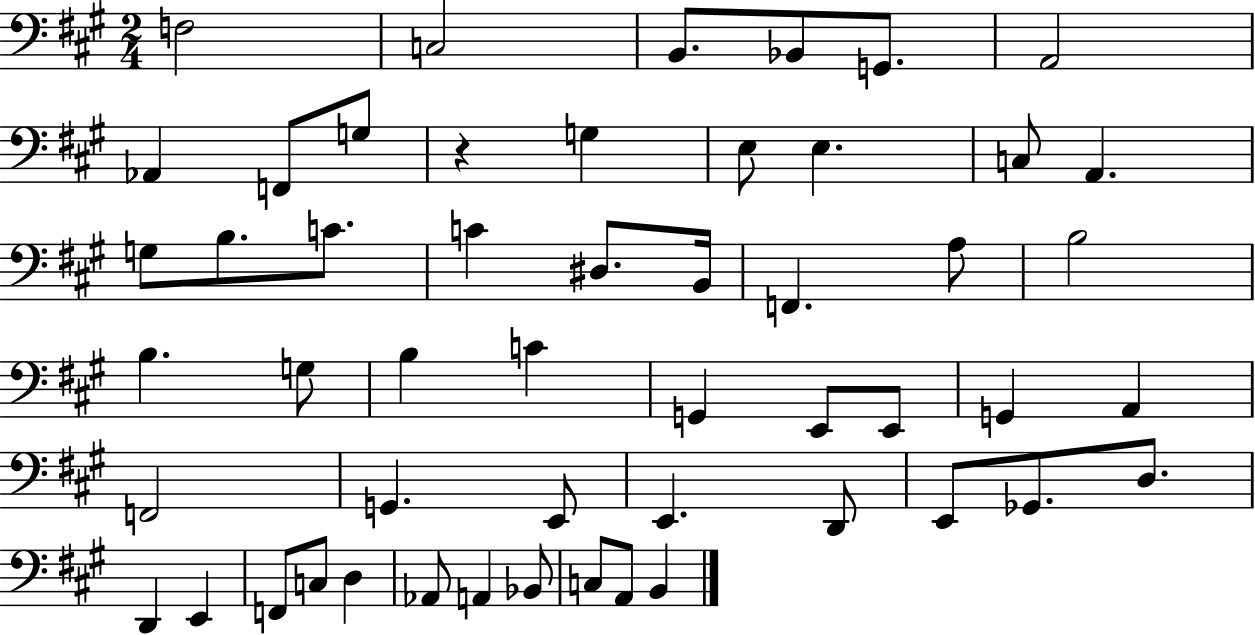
{
  \clef bass
  \numericTimeSignature
  \time 2/4
  \key a \major
  f2 | c2 | b,8. bes,8 g,8. | a,2 | \break aes,4 f,8 g8 | r4 g4 | e8 e4. | c8 a,4. | \break g8 b8. c'8. | c'4 dis8. b,16 | f,4. a8 | b2 | \break b4. g8 | b4 c'4 | g,4 e,8 e,8 | g,4 a,4 | \break f,2 | g,4. e,8 | e,4. d,8 | e,8 ges,8. d8. | \break d,4 e,4 | f,8 c8 d4 | aes,8 a,4 bes,8 | c8 a,8 b,4 | \break \bar "|."
}